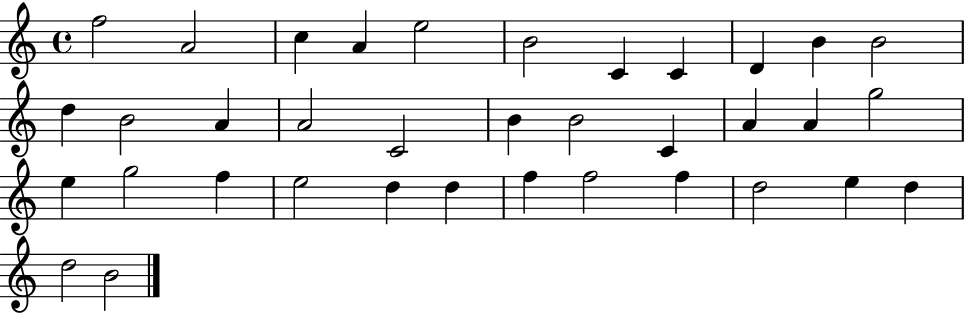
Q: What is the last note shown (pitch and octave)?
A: B4